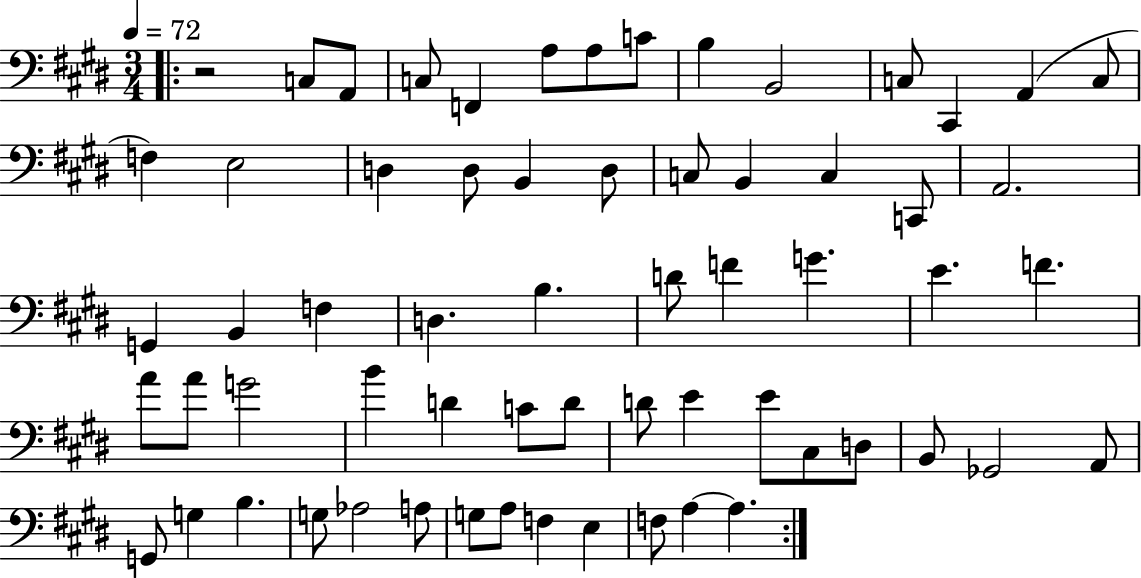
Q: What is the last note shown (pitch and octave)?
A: A3